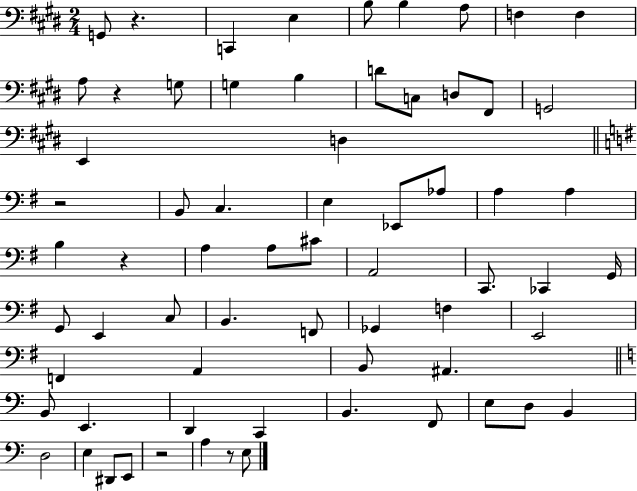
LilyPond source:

{
  \clef bass
  \numericTimeSignature
  \time 2/4
  \key e \major
  g,8 r4. | c,4 e4 | b8 b4 a8 | f4 f4 | \break a8 r4 g8 | g4 b4 | d'8 c8 d8 fis,8 | g,2 | \break e,4 d4 | \bar "||" \break \key g \major r2 | b,8 c4. | e4 ees,8 aes8 | a4 a4 | \break b4 r4 | a4 a8 cis'8 | a,2 | c,8. ces,4 g,16 | \break g,8 e,4 c8 | b,4. f,8 | ges,4 f4 | e,2 | \break f,4 a,4 | b,8 ais,4. | \bar "||" \break \key a \minor b,8 e,4. | d,4 c,4 | b,4. f,8 | e8 d8 b,4 | \break d2 | e4 dis,8 e,8 | r2 | a4 r8 e8 | \break \bar "|."
}